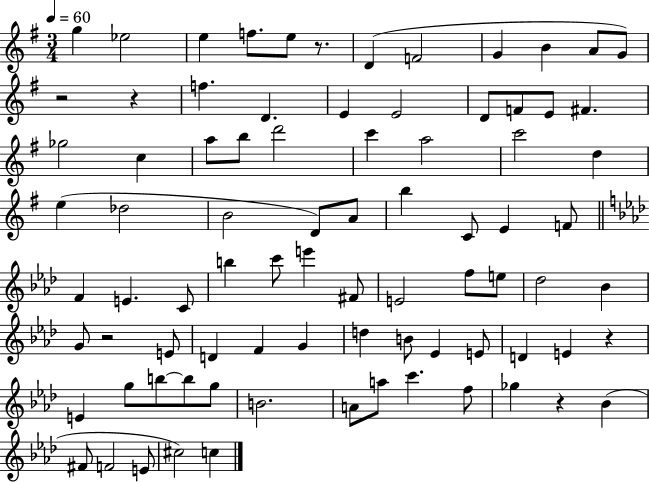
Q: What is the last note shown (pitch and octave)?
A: C5